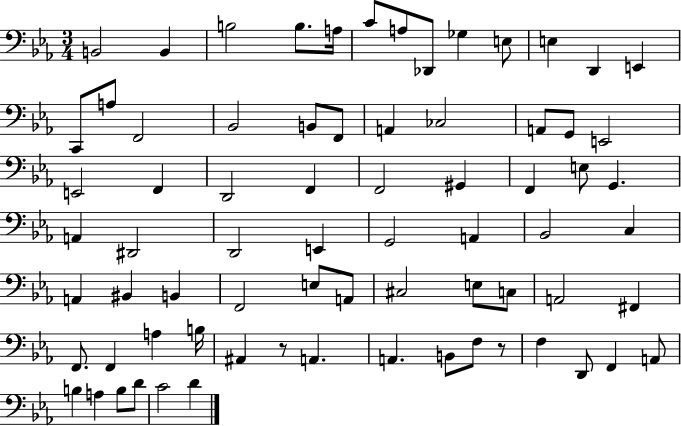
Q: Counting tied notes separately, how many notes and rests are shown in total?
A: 73